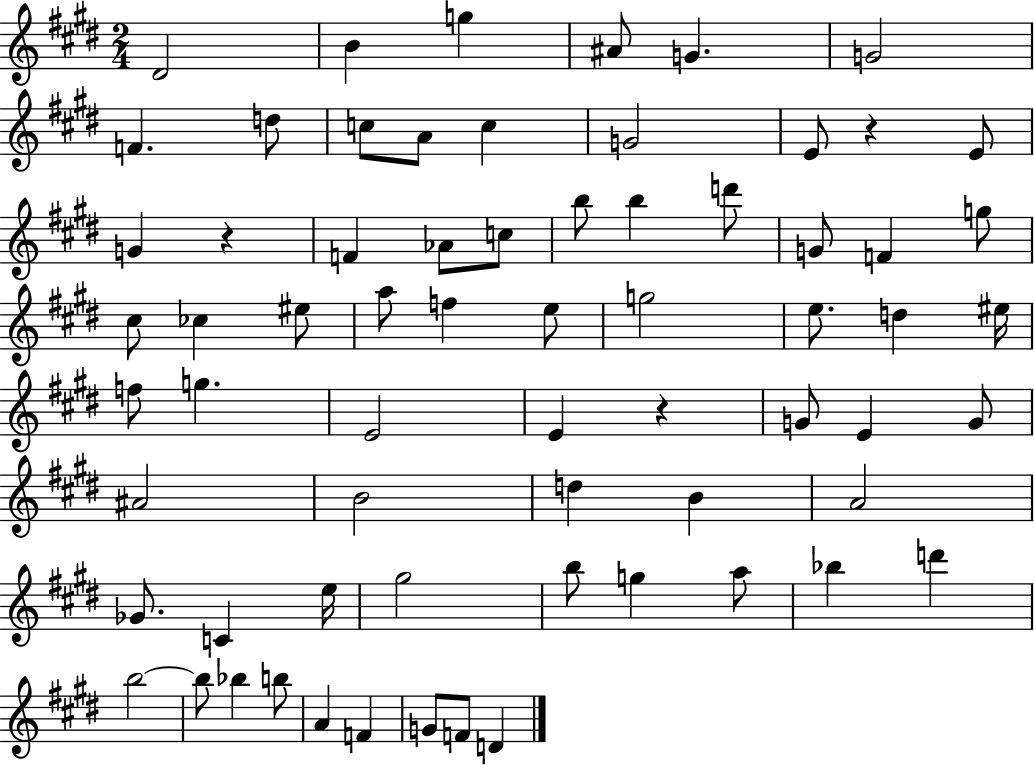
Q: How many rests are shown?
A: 3